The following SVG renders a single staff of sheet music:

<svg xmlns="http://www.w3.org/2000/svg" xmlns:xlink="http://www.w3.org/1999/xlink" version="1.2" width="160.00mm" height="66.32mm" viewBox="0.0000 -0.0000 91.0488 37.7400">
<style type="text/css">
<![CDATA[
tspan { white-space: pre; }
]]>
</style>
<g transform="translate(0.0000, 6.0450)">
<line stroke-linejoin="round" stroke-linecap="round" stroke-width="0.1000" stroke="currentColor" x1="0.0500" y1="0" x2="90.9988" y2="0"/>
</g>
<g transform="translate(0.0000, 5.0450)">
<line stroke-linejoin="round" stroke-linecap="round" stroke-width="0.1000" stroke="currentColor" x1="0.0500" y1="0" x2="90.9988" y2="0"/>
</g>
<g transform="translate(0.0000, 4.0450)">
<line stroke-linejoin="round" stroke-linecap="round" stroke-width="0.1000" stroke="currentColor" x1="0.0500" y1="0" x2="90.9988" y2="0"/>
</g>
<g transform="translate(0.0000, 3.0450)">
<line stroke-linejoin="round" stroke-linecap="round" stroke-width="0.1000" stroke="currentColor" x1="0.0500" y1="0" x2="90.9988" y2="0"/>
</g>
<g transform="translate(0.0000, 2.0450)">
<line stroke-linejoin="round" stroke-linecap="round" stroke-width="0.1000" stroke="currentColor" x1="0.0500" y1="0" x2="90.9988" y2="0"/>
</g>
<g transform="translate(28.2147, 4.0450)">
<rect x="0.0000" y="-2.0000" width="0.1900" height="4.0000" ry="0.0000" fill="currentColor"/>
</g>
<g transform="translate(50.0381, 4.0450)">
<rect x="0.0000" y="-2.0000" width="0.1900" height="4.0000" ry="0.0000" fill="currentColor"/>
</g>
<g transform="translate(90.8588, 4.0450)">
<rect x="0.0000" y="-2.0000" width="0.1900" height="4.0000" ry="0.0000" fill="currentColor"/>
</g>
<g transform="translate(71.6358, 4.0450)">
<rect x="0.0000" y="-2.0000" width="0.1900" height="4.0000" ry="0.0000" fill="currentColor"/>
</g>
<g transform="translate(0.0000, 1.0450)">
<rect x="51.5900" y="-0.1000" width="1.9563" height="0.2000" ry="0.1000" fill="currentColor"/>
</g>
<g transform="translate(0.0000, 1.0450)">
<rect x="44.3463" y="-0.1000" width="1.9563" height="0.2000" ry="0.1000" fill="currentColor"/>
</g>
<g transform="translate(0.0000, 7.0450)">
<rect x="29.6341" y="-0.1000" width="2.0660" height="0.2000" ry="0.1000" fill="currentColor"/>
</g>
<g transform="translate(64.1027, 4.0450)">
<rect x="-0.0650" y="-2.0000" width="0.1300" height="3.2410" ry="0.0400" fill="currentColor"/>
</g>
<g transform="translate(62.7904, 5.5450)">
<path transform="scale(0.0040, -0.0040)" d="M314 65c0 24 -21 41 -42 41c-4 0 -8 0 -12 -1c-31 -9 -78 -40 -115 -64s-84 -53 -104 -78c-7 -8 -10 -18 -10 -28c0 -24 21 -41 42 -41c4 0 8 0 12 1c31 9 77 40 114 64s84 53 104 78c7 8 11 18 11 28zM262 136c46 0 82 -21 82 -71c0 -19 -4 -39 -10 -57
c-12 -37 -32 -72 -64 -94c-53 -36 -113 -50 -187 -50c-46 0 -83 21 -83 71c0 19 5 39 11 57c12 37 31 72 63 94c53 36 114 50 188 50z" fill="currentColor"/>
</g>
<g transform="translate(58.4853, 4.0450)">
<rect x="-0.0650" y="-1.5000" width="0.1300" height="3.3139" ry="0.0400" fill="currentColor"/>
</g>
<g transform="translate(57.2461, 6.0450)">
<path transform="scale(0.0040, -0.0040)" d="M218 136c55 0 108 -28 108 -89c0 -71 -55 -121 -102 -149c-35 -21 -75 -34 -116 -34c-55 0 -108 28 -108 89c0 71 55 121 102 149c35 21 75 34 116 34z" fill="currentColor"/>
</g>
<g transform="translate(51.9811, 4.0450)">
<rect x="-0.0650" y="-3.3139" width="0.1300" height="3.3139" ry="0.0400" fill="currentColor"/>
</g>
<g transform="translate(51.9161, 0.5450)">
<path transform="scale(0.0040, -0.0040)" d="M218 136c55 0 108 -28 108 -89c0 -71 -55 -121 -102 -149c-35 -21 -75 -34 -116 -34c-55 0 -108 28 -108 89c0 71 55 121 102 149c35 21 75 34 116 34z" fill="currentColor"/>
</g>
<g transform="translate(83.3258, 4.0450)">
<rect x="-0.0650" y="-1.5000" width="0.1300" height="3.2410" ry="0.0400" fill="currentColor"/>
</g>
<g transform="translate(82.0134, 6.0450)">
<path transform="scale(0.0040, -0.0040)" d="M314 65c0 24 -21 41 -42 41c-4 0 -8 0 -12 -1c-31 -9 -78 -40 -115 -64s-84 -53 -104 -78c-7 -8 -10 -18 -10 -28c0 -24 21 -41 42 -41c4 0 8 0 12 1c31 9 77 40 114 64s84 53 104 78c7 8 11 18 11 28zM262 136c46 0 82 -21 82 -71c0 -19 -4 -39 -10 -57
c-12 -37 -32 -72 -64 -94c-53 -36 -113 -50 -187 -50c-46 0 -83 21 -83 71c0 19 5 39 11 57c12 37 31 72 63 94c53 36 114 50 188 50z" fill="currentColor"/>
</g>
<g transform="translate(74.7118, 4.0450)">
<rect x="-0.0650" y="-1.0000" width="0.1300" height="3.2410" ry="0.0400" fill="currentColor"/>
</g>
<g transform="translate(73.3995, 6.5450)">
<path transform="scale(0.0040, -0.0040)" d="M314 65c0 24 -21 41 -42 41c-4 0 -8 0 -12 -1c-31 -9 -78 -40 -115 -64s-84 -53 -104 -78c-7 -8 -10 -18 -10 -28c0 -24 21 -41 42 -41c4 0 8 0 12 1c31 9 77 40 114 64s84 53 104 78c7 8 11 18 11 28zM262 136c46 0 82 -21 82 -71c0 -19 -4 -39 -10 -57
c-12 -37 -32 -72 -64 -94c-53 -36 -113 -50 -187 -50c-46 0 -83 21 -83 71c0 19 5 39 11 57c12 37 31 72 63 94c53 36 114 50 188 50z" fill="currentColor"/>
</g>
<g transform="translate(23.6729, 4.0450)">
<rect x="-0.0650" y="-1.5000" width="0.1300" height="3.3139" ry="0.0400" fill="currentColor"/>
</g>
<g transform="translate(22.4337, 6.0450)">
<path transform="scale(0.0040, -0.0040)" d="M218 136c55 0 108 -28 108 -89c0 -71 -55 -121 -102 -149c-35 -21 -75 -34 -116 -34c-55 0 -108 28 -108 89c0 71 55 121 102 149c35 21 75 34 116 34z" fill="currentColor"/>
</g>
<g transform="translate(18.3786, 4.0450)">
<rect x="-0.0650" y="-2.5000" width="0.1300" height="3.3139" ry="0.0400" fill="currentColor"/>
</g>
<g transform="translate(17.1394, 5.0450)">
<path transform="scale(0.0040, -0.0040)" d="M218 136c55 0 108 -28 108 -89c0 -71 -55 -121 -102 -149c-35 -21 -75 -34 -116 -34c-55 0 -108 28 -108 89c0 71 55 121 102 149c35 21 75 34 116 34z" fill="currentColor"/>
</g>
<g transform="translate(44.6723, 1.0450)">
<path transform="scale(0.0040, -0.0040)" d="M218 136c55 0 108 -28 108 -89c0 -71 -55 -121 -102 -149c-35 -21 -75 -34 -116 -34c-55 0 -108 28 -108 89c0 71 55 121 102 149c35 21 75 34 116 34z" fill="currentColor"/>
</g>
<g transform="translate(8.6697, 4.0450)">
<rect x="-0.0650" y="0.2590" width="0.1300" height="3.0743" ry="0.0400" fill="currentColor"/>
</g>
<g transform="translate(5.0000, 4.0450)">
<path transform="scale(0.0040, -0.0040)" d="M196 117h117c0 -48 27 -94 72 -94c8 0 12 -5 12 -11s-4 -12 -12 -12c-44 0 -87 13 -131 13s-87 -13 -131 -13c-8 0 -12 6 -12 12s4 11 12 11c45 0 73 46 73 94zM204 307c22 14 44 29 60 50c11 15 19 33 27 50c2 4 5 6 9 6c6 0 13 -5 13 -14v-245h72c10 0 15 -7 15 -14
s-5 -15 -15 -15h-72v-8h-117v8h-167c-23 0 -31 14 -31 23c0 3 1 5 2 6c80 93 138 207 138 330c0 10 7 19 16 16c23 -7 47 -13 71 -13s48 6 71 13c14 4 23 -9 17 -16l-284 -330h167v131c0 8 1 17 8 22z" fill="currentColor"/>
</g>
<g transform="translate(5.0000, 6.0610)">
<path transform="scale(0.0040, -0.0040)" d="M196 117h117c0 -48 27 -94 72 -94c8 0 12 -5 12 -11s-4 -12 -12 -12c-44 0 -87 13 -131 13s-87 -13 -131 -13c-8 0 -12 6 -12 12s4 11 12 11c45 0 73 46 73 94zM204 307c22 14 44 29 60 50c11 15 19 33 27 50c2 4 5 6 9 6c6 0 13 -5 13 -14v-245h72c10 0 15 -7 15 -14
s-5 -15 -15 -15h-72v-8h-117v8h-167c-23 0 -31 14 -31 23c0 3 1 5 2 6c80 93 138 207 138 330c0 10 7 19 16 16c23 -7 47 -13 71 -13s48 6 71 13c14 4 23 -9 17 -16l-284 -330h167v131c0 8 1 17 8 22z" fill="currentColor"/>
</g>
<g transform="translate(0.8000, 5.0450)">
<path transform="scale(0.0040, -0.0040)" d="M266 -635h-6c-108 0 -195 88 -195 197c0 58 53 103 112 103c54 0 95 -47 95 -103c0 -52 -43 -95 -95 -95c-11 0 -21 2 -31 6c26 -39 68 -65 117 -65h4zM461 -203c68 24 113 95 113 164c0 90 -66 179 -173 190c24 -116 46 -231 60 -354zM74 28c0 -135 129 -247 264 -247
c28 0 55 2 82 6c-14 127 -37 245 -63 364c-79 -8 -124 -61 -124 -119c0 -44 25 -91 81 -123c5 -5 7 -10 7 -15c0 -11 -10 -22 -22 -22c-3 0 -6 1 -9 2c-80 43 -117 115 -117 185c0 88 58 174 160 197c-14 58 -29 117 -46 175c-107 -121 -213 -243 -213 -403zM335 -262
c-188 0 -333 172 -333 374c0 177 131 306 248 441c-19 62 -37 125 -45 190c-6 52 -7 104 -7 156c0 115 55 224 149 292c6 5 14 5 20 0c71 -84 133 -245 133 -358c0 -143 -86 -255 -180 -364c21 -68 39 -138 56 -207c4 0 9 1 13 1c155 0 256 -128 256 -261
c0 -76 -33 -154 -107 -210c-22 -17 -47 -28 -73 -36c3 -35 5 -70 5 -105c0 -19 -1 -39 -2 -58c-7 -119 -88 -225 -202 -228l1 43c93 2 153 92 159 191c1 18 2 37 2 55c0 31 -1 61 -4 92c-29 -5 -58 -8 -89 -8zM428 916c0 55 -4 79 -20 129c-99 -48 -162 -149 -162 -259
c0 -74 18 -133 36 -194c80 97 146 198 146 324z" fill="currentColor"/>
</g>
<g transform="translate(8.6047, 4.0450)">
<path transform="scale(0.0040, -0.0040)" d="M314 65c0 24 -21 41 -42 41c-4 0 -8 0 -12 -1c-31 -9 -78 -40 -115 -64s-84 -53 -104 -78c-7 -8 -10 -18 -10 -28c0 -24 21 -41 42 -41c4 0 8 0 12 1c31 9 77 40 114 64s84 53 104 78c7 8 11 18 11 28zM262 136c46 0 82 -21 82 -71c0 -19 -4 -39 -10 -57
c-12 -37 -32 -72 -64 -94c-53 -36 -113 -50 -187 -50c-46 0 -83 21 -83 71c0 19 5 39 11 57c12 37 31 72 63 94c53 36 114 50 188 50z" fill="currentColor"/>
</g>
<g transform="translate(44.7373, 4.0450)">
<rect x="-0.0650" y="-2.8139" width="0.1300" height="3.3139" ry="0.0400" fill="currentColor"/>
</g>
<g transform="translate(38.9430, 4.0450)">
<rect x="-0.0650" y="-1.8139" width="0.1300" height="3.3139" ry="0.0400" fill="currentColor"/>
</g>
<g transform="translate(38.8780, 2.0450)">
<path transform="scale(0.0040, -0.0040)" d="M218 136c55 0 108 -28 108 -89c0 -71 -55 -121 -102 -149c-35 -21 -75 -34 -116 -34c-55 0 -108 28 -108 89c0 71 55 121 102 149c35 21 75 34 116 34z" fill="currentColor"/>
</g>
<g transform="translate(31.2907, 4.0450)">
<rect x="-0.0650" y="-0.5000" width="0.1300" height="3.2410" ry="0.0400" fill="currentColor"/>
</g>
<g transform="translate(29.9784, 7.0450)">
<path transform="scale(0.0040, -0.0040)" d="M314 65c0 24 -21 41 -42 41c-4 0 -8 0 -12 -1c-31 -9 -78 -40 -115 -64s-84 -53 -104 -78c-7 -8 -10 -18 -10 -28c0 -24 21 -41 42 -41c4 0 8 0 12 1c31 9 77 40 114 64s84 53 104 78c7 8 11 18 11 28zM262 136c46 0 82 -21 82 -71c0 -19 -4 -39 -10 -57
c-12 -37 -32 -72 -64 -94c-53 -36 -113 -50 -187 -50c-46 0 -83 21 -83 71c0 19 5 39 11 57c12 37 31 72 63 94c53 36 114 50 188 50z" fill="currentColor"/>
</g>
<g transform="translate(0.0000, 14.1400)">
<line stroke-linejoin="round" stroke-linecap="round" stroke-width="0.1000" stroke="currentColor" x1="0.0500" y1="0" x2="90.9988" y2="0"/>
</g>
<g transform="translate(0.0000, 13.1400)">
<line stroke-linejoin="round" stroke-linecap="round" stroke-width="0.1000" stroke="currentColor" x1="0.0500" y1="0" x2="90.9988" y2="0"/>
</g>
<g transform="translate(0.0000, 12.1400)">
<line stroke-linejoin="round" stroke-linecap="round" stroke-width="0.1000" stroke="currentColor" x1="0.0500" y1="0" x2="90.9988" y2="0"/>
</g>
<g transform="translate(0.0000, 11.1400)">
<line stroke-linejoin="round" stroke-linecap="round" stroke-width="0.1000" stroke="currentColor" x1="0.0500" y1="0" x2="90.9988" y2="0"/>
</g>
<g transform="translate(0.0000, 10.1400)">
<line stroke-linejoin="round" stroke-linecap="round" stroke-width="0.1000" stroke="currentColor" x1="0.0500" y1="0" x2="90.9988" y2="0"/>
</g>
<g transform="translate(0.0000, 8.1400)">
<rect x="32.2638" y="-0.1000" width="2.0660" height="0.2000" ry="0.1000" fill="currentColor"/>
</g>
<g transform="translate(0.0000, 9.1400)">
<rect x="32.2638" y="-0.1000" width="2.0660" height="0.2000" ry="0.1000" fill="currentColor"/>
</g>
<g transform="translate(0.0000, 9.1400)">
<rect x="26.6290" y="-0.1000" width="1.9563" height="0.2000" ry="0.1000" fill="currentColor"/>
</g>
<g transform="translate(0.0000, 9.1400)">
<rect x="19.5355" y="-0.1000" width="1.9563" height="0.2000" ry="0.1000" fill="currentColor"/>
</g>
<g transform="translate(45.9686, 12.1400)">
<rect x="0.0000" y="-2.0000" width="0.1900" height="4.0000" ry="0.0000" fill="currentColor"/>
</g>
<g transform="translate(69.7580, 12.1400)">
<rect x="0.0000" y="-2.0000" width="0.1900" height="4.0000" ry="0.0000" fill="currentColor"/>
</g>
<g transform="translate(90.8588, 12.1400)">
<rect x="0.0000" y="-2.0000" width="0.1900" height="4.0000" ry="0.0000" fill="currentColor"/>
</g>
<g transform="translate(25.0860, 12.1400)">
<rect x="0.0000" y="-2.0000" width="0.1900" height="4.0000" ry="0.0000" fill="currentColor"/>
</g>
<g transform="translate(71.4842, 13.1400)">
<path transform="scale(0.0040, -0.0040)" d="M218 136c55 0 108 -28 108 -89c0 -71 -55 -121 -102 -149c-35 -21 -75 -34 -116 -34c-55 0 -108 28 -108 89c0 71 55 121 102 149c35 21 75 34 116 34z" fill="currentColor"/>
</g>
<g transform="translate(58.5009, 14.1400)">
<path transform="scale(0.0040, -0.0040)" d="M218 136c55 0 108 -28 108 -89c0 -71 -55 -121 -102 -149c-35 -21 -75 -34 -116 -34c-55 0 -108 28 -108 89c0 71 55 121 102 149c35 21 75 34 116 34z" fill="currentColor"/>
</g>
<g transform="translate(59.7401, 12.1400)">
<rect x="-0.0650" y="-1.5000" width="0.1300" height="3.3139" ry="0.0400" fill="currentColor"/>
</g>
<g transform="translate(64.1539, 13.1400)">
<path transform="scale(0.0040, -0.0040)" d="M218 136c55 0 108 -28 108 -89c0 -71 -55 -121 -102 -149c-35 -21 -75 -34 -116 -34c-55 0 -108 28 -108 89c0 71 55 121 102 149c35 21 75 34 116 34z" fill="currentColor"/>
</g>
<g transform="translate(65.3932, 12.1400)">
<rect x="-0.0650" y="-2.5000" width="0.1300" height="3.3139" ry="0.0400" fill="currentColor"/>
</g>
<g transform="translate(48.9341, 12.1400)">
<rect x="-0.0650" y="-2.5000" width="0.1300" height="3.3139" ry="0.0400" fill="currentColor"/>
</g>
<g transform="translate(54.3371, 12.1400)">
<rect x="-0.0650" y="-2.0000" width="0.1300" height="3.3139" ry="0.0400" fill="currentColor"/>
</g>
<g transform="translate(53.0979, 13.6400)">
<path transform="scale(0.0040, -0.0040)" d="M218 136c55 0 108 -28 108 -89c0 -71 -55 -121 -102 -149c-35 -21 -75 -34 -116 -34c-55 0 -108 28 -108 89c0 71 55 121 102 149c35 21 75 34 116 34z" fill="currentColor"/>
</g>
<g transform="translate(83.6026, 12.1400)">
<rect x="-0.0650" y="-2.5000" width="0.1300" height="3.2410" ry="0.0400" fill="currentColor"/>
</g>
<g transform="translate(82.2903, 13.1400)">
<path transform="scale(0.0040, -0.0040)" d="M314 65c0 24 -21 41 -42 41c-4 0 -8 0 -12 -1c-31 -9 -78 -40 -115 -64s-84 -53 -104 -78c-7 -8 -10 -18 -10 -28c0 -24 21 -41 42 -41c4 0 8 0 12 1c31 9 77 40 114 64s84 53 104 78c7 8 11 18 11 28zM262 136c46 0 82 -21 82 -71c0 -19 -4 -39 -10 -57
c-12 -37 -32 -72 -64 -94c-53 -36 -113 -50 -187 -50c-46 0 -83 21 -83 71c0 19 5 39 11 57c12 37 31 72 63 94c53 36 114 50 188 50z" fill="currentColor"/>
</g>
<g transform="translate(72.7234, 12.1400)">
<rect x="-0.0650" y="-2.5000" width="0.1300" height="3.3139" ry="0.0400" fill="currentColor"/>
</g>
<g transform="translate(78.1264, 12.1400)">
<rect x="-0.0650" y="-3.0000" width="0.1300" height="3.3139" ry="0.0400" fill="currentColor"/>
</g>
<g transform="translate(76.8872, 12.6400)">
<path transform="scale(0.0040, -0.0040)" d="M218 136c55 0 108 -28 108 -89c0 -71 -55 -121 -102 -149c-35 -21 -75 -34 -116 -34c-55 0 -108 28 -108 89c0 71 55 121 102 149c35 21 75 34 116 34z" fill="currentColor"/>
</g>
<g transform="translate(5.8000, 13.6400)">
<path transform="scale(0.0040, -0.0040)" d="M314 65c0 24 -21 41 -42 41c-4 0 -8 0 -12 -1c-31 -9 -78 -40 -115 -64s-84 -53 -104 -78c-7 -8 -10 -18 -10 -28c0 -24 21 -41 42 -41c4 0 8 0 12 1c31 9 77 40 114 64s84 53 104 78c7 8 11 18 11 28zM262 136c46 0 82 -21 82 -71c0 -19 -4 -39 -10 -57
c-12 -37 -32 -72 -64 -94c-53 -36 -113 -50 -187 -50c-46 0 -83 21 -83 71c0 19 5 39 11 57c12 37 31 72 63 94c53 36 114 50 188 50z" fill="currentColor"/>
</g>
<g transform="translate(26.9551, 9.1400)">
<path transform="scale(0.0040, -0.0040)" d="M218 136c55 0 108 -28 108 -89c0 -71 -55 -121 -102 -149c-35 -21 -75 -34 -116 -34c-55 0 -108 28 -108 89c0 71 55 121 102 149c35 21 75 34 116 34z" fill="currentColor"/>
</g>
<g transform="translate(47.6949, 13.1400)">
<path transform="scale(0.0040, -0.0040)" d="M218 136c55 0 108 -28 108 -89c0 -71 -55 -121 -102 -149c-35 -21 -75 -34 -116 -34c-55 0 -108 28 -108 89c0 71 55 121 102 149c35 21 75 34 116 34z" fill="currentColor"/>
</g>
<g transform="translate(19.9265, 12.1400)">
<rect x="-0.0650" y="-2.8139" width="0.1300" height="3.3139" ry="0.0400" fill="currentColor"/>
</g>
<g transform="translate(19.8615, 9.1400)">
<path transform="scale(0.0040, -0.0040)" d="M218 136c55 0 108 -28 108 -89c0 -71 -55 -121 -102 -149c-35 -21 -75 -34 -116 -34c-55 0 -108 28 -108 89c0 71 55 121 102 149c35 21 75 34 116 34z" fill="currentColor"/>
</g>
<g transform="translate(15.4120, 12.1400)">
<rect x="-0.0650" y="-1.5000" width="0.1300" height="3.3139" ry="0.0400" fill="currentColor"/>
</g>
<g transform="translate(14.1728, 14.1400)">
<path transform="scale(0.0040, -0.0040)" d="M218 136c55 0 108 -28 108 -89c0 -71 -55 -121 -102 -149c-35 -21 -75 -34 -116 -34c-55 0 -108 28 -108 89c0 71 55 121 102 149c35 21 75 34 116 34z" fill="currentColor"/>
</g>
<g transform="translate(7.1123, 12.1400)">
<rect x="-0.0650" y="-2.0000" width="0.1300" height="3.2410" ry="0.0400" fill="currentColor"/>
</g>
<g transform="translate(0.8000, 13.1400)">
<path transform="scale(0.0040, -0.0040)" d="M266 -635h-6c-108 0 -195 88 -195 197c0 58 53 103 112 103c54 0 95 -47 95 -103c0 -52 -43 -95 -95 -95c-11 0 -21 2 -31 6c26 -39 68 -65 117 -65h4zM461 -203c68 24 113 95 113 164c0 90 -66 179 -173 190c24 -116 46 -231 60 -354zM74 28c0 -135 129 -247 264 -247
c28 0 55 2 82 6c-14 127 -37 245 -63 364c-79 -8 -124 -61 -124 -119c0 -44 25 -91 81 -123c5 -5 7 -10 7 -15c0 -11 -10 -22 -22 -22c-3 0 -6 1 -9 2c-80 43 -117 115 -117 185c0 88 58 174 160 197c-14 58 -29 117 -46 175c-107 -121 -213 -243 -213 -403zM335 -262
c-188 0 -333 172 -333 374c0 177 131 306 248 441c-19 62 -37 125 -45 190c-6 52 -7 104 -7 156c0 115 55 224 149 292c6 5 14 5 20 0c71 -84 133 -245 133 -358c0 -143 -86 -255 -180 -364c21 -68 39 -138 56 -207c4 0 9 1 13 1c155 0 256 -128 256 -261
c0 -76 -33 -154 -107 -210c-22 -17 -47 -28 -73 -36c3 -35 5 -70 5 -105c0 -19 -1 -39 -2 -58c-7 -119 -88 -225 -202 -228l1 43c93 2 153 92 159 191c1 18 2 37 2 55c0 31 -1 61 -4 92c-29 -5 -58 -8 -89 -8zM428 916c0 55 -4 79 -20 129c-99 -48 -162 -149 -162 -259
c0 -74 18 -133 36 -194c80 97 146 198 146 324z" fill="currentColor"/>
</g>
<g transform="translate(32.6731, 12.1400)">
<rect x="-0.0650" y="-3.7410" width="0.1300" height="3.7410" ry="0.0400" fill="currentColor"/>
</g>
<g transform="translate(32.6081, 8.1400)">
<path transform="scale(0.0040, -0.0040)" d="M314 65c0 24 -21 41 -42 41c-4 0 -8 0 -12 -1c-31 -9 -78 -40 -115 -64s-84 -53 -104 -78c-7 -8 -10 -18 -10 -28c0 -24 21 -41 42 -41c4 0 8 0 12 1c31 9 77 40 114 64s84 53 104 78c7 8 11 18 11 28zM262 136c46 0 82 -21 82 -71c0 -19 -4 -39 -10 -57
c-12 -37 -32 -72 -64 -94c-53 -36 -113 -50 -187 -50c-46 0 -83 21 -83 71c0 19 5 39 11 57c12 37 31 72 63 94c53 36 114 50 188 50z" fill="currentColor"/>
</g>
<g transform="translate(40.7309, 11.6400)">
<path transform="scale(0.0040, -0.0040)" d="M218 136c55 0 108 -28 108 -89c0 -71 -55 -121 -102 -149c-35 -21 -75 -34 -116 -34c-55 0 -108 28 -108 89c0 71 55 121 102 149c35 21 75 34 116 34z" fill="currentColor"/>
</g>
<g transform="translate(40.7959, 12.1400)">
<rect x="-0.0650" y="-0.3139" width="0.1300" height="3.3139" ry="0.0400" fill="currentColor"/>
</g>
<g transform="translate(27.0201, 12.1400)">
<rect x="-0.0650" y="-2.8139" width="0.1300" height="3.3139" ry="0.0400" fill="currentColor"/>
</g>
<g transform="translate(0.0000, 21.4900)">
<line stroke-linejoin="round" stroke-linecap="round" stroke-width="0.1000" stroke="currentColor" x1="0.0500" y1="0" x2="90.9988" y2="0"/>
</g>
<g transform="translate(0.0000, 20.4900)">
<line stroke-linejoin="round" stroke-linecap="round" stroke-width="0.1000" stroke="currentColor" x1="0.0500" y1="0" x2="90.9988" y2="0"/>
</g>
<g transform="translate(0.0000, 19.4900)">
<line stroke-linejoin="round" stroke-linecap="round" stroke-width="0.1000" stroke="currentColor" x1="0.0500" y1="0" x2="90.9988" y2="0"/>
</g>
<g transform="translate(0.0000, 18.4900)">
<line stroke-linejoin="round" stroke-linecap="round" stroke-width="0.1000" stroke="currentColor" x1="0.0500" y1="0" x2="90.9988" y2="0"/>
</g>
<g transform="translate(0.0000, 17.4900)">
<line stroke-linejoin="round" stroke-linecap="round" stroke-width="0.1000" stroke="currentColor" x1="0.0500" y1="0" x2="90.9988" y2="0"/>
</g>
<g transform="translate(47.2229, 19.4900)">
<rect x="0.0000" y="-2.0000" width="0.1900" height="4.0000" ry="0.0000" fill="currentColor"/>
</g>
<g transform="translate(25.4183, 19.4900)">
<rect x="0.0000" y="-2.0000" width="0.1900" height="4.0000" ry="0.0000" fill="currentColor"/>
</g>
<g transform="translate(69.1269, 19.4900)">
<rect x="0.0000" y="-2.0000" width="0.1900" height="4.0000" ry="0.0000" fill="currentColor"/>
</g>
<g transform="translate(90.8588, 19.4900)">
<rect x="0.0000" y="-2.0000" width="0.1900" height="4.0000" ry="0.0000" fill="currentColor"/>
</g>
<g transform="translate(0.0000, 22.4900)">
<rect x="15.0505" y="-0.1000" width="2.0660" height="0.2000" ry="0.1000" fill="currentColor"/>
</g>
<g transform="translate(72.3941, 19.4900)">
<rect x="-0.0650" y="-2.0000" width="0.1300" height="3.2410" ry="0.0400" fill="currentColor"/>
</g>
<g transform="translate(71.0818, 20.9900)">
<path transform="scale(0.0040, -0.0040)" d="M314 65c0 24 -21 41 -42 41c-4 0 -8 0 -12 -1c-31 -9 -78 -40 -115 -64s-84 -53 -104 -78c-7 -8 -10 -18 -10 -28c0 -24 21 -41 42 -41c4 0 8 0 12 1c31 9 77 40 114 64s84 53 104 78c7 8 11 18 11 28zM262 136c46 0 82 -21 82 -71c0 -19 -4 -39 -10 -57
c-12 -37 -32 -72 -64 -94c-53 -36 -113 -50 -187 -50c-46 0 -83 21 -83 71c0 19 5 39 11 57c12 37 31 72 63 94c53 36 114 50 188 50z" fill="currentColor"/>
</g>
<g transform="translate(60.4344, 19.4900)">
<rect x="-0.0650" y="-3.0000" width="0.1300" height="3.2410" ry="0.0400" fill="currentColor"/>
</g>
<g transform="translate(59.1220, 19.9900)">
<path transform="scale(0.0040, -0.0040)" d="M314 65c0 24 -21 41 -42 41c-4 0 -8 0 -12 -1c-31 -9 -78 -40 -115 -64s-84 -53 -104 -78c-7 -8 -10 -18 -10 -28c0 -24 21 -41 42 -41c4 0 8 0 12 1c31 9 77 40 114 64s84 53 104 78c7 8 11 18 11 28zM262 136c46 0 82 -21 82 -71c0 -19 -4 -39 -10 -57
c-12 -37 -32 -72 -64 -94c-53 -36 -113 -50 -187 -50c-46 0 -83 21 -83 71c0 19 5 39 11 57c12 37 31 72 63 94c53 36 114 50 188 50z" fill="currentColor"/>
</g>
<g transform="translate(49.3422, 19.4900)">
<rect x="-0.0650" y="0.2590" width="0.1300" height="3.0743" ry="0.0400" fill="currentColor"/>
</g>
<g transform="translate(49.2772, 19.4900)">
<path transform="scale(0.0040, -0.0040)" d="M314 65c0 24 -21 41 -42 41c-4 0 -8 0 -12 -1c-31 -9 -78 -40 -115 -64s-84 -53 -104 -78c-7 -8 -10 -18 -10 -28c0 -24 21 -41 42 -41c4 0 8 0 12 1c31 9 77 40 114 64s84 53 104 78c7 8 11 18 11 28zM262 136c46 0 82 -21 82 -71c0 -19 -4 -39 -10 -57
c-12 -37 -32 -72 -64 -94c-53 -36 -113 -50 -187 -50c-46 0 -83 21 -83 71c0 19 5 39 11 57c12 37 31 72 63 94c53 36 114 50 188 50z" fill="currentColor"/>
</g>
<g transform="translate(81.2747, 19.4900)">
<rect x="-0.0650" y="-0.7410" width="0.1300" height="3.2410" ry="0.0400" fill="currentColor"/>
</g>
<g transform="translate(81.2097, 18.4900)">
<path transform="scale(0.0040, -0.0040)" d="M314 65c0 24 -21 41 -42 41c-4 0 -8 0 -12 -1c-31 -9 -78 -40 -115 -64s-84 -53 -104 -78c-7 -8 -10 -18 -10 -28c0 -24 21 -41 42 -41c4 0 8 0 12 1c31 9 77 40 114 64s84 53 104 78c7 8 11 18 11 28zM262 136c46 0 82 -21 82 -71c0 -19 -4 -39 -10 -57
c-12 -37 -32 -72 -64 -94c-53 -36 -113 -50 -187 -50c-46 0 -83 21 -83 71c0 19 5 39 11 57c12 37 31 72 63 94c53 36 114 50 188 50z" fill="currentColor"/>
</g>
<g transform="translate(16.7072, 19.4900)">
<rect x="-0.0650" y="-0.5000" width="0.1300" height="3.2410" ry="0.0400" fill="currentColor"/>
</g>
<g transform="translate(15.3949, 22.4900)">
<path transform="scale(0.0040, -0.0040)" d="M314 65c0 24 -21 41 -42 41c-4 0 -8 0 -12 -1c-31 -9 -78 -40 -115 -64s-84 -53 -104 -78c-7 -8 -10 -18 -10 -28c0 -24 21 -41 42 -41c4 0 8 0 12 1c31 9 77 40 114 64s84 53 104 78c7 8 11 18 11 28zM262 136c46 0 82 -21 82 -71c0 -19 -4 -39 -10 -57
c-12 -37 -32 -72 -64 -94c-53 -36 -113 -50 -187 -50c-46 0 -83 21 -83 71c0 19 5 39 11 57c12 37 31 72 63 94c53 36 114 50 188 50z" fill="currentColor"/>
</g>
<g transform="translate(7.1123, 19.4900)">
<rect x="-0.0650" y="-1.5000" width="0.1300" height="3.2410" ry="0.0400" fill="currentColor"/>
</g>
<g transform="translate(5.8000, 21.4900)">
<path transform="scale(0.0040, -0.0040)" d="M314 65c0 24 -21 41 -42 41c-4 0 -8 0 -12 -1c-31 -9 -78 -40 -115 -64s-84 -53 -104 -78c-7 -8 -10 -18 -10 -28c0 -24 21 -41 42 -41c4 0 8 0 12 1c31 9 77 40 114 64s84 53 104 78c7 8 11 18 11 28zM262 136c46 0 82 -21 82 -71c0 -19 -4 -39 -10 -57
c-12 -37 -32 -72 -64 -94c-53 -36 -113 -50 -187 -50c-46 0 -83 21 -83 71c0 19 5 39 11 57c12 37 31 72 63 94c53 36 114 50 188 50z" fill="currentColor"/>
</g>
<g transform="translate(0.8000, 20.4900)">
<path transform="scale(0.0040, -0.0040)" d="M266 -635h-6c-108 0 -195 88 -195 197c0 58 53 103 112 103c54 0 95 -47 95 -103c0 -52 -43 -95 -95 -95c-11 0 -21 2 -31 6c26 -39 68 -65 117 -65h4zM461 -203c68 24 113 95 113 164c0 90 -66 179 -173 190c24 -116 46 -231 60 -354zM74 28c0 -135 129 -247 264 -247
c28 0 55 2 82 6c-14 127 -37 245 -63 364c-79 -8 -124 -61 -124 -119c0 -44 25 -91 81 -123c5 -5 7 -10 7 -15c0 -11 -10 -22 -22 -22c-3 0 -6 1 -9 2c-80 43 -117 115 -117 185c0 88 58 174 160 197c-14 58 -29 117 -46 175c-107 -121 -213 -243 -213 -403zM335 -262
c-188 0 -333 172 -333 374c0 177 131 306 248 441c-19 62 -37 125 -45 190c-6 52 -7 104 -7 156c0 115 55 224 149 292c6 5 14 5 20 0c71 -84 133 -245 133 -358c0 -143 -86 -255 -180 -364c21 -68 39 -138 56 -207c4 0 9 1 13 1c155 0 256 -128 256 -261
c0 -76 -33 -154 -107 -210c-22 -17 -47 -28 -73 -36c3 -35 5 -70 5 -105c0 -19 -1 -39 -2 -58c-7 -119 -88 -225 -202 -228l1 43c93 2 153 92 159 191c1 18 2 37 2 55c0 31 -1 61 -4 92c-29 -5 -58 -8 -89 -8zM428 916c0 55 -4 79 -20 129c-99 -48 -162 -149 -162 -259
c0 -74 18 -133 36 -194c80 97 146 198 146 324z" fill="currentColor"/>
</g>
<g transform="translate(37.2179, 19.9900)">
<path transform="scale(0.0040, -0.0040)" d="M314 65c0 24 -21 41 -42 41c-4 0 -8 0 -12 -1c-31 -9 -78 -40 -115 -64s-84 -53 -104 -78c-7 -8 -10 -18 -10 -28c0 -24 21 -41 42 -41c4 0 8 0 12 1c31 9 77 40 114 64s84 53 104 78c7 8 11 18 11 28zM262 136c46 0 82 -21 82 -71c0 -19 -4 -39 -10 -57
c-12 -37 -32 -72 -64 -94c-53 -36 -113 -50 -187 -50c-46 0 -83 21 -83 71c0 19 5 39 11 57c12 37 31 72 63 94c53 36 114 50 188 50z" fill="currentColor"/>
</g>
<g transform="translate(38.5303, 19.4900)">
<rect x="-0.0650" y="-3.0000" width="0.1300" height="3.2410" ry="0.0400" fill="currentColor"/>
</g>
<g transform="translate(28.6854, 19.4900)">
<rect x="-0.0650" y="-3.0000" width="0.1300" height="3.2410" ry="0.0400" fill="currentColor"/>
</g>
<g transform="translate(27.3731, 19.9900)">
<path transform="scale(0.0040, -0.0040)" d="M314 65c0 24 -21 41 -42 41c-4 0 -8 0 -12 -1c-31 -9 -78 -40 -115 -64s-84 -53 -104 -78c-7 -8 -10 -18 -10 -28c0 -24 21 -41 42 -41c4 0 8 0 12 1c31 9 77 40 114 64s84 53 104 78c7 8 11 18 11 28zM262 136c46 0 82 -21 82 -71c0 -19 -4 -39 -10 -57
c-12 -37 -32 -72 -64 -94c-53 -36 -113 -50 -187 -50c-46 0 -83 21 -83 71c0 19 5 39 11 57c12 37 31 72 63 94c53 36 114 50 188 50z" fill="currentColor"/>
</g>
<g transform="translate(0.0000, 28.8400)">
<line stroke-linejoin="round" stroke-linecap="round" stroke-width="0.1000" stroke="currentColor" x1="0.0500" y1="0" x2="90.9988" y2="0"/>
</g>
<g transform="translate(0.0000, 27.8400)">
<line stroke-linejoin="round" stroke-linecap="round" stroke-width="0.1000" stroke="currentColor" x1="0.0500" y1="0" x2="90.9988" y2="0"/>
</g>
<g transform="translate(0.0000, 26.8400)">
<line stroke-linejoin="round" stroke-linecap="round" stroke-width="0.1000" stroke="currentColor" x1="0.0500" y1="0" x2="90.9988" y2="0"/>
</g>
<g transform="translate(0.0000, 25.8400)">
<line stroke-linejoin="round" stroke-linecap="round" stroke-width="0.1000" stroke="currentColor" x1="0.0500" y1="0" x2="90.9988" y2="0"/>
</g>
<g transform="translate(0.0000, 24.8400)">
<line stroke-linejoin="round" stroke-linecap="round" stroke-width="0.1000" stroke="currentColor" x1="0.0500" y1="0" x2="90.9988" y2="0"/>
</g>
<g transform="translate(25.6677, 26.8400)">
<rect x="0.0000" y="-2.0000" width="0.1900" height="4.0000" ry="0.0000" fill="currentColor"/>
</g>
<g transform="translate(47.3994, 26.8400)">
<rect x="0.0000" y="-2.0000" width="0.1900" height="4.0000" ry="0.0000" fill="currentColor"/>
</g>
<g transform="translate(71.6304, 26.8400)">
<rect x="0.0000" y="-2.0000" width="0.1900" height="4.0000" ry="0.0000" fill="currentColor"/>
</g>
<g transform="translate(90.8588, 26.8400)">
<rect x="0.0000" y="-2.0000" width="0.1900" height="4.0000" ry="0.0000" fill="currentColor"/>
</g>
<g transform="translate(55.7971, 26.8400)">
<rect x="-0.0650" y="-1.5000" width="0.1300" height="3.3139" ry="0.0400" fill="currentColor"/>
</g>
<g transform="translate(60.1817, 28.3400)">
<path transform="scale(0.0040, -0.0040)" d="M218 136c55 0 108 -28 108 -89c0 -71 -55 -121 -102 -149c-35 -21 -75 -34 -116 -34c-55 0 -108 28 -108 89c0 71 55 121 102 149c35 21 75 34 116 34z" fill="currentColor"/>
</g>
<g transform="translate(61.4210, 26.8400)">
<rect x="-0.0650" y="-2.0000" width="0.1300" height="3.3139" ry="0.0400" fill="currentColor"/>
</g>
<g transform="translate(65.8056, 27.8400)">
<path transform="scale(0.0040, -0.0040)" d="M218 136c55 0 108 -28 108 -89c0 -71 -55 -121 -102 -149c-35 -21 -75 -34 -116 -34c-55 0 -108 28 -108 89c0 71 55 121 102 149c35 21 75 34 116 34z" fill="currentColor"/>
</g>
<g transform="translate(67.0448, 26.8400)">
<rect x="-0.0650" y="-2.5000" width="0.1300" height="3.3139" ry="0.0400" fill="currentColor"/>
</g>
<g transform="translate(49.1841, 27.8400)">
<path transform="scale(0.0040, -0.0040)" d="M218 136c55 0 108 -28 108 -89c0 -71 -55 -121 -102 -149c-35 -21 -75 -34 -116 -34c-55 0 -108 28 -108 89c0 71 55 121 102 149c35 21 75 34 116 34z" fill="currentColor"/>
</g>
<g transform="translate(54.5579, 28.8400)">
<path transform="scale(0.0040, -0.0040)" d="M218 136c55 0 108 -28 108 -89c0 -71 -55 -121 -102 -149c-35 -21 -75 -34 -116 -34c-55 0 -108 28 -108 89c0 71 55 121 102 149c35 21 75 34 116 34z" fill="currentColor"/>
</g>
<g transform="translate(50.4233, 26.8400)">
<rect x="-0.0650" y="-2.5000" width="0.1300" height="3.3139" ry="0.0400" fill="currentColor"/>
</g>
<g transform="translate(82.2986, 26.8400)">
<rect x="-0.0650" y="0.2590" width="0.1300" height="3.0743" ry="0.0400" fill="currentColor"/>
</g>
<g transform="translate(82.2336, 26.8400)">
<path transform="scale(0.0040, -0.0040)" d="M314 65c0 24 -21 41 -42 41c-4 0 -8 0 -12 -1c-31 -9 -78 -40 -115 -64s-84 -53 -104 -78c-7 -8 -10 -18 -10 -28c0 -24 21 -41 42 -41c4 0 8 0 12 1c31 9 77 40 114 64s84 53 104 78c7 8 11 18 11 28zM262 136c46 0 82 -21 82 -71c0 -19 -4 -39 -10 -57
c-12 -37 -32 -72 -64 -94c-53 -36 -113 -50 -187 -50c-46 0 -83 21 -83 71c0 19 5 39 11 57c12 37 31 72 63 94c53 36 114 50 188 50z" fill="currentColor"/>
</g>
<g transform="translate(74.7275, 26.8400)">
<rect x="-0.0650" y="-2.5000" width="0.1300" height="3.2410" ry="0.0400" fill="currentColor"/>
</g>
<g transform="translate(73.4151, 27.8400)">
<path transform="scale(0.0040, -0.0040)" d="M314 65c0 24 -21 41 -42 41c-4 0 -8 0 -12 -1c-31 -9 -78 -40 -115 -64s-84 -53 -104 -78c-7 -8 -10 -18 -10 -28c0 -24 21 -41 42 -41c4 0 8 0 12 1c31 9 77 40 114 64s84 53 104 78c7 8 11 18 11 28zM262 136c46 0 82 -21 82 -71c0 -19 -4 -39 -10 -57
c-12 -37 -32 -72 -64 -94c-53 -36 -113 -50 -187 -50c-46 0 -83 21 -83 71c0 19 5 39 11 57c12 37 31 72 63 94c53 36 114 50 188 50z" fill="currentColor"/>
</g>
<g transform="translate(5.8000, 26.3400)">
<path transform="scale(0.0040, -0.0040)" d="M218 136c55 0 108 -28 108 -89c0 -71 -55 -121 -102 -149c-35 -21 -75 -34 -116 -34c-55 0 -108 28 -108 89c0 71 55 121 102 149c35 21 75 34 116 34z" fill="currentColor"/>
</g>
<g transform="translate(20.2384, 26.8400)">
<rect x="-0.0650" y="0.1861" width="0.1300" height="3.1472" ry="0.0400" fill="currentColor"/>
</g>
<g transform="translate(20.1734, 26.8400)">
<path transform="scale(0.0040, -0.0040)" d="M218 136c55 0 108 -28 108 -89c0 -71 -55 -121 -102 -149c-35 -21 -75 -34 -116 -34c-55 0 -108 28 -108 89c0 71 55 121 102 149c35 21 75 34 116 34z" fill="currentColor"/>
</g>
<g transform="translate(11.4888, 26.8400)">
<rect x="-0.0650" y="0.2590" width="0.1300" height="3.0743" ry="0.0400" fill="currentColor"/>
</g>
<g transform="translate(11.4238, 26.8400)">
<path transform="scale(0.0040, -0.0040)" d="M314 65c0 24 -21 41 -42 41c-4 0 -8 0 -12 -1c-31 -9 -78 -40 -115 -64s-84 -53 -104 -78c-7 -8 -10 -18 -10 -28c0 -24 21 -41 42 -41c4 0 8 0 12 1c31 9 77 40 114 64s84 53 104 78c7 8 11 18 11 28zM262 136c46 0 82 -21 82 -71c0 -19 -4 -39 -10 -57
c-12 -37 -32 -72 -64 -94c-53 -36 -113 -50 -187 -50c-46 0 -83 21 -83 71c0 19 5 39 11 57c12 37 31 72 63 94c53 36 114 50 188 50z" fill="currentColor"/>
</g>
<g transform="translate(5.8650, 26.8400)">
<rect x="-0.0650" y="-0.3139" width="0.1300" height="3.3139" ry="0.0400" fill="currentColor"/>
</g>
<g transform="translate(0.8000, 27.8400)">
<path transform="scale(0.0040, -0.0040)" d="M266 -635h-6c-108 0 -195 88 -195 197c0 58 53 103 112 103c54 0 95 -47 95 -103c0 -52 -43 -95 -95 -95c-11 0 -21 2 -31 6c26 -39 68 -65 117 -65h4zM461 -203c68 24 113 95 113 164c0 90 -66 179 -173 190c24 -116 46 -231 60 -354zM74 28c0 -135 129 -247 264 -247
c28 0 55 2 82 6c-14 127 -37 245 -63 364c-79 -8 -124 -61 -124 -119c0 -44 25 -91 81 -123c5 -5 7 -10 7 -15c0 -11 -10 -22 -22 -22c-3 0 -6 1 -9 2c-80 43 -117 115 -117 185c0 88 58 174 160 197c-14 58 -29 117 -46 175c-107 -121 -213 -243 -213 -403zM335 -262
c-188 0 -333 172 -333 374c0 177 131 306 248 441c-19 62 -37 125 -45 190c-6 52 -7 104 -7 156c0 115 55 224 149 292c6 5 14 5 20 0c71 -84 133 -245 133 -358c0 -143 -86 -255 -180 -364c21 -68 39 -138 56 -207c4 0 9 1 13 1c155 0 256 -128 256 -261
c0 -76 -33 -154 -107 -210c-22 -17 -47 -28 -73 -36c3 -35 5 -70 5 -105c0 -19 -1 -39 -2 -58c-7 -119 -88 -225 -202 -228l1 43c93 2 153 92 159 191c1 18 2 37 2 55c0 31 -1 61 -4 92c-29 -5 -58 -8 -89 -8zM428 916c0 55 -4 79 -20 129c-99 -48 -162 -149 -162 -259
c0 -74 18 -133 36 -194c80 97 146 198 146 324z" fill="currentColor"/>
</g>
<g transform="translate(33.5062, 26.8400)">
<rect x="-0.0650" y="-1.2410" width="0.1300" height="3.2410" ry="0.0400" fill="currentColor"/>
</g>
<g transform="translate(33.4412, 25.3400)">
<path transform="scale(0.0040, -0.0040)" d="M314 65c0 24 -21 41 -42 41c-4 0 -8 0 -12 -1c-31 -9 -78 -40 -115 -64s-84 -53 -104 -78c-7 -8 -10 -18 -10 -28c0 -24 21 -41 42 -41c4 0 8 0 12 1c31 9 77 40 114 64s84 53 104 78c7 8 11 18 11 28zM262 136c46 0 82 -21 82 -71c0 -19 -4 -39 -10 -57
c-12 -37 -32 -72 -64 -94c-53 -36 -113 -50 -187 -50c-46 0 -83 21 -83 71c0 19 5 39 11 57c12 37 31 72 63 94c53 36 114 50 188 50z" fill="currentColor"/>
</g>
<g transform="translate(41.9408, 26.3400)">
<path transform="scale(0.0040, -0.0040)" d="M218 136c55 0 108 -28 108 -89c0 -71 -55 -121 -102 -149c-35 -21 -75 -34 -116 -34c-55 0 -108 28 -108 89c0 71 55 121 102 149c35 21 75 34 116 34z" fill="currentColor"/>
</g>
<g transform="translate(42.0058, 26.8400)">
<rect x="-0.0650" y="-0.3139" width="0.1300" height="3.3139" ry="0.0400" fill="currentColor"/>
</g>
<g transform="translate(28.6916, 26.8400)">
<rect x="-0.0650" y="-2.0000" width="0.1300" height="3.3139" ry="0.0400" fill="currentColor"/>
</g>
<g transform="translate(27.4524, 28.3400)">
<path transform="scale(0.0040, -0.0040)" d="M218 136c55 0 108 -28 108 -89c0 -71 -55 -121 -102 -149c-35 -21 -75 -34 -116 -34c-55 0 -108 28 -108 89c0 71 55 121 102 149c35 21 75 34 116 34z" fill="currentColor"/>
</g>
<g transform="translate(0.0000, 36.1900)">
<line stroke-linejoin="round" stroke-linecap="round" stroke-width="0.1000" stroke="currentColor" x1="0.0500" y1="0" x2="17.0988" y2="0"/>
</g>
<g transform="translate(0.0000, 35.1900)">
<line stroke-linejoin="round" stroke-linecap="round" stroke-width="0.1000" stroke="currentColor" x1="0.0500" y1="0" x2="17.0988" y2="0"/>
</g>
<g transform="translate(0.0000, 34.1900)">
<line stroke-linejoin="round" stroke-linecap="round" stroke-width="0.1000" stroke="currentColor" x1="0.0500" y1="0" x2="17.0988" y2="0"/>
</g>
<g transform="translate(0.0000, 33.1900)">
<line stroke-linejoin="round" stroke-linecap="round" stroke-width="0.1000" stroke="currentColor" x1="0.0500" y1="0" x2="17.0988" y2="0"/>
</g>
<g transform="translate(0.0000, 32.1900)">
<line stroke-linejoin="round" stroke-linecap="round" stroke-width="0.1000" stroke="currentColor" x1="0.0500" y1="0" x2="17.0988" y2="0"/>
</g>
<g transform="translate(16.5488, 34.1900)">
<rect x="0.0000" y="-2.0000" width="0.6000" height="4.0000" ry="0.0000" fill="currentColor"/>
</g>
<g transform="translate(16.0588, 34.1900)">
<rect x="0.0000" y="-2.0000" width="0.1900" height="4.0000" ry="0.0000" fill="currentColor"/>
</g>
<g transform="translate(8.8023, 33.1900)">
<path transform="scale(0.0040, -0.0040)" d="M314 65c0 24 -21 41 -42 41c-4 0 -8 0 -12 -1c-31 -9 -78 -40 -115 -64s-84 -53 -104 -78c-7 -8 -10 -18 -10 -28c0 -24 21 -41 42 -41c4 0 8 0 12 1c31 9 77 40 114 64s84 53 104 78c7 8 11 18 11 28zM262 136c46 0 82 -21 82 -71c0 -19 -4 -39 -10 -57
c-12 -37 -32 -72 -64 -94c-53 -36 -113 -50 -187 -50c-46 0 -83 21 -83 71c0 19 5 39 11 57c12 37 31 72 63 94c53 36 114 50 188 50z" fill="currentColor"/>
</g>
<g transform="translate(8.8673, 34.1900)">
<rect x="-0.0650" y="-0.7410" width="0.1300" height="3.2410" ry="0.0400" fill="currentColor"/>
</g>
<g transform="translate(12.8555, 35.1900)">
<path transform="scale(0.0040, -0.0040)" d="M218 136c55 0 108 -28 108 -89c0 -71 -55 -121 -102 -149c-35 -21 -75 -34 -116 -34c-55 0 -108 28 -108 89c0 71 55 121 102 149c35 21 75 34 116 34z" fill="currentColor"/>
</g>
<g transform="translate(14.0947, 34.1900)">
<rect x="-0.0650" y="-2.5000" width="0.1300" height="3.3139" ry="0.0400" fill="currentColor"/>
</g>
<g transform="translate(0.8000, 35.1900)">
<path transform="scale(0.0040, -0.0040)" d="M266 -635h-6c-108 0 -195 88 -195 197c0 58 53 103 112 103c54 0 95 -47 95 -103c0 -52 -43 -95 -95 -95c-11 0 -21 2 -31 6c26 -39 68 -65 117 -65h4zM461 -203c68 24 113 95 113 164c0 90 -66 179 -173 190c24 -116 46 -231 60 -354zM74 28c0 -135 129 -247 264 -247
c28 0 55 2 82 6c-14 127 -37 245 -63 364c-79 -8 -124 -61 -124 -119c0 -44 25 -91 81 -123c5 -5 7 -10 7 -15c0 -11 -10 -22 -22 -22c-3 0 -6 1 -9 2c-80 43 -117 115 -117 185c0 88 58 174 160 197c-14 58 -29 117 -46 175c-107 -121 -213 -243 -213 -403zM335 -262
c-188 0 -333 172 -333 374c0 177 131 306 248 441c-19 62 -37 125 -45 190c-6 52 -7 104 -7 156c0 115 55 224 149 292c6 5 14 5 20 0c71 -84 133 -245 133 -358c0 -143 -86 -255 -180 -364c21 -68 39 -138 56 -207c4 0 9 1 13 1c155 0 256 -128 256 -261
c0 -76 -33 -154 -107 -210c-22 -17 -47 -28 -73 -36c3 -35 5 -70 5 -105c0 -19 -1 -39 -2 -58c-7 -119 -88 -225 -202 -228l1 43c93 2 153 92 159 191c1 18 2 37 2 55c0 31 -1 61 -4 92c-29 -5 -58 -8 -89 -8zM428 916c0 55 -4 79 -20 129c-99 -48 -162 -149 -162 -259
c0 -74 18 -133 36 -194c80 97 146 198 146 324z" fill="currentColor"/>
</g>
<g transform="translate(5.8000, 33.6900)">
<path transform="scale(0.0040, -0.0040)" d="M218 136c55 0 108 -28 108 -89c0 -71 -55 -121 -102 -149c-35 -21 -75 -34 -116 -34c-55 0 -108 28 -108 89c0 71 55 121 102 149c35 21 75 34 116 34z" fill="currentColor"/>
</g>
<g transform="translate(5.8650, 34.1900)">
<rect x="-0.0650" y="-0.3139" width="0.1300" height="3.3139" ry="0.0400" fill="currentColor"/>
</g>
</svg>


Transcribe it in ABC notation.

X:1
T:
M:4/4
L:1/8
K:C
B4 G2 E2 | C4 f2 a2 | b2 E2 F4 | D4 E4 |
F4 E2 a2 | a2 c'4 c2 | G2 F2 E2 G2 | G2 A2 G4 |
E4 C4 | A4 A4 | B4 A4 | F4 d4 |
c2 B4 B2 | F2 e4 c2 | G2 E2 F2 G2 | G4 B4 |
c2 d4 G2 |]